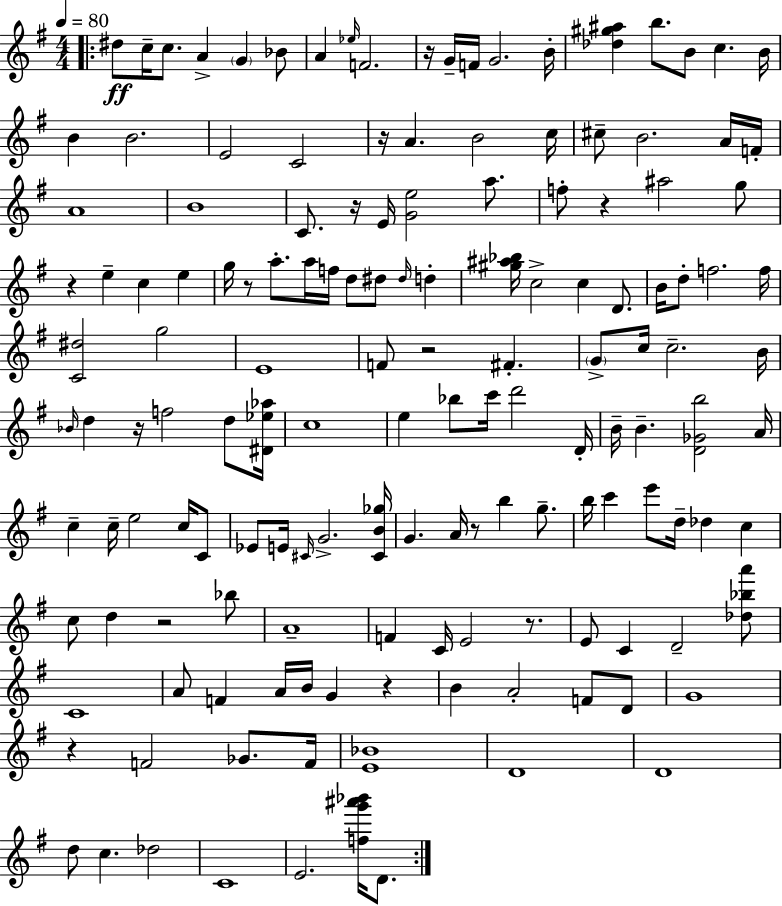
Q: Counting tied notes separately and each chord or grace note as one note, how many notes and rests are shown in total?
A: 149